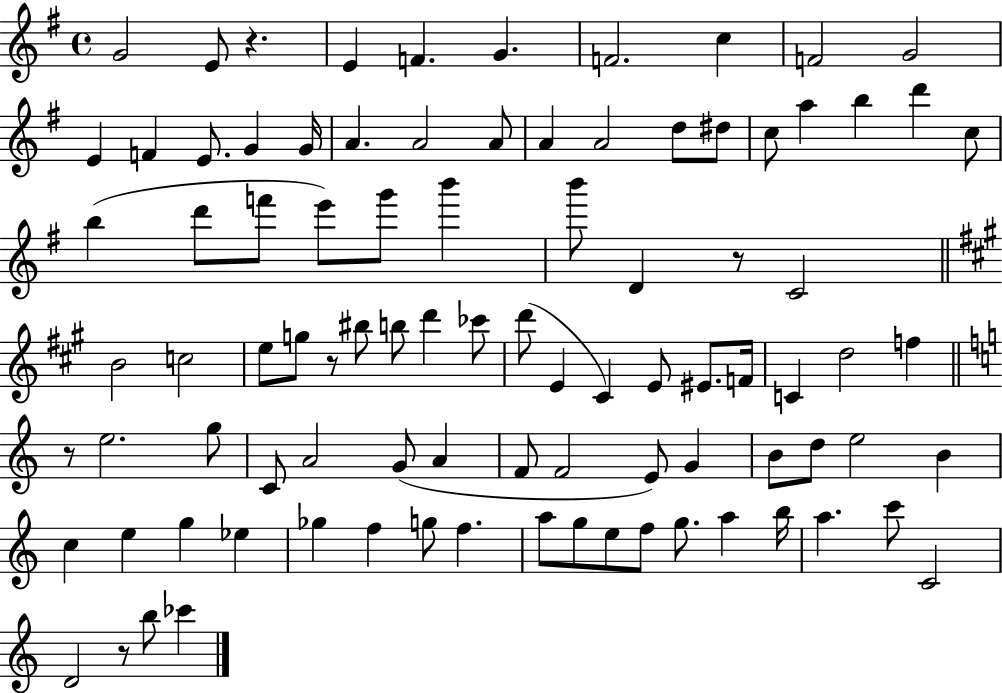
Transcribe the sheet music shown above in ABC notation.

X:1
T:
M:C
L:1/8
K:G
G4 E z3 | E2 =F3 G3 | =F6 c2 | =F4 G4 |
E2 =F2 E3/2 G2 G/2 | A3 A4 A | A2 A4 d ^d | c a2 b2 d'2 c |
(b2 d' =f' e') g' b'2 | b' D2 z C4 ||
K:A
B4 =c4 | e =g z ^b =b d'2 _c' | (d' E2 C2) E ^E3/2 =F/2 | =C2 d4 =f2 ||
K:C
z e6 g | C A4 (G A2 | F F4 E) G2 | B d e4 B2 |
c2 e2 g2 _e2 | _g2 f2 =g f3 | a g e f g3/2 a2 b/2 | a3 c' C4 |
D4 z b _c'2 |]